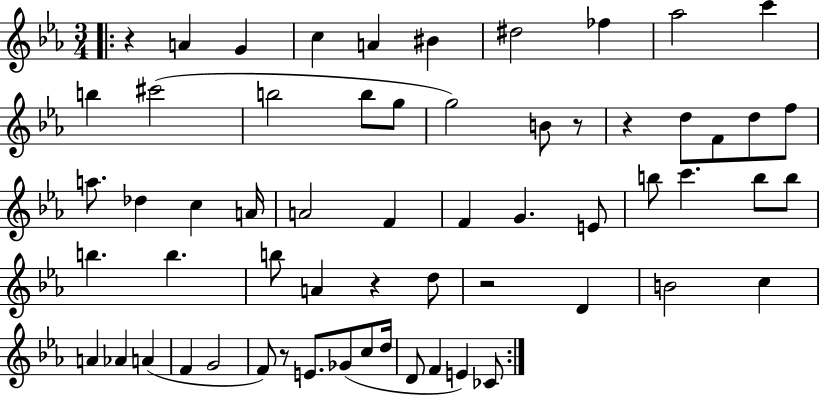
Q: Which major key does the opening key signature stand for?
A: Eb major